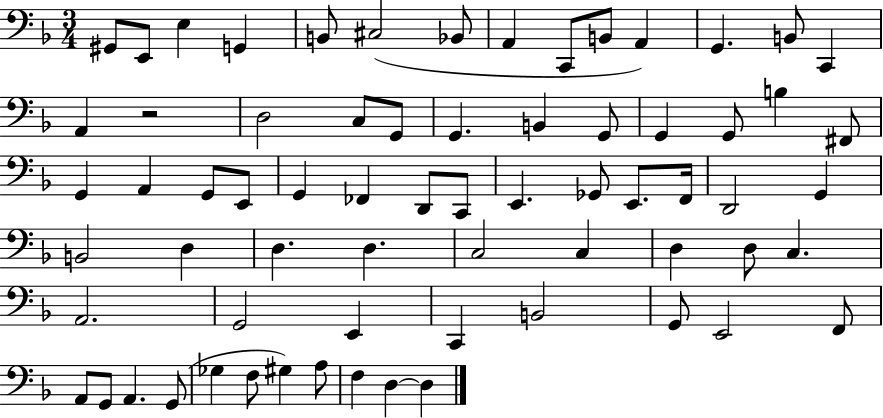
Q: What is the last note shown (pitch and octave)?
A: D3